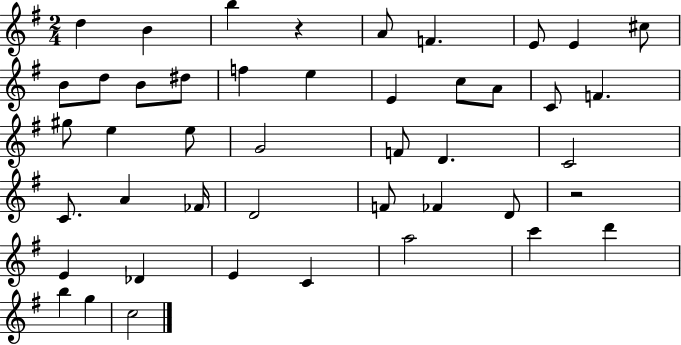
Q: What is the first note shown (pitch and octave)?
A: D5